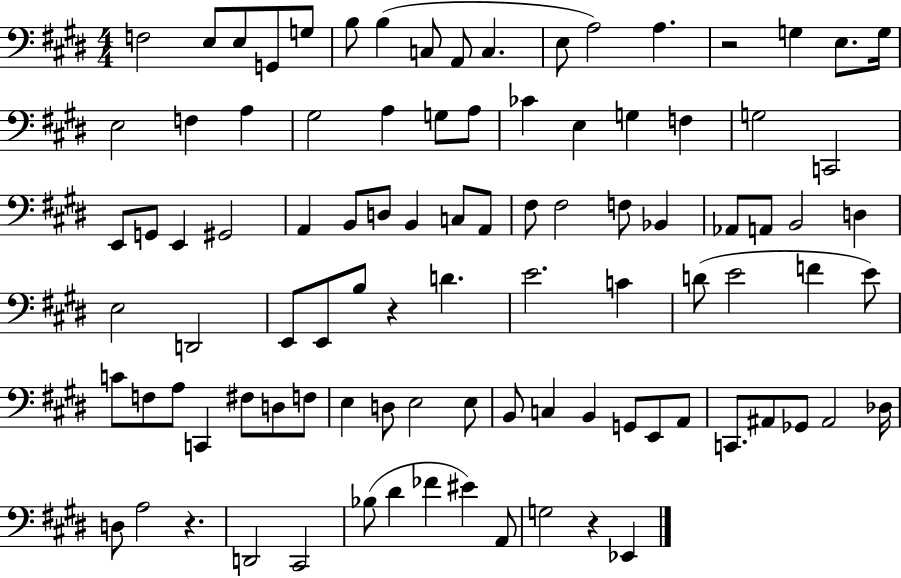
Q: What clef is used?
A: bass